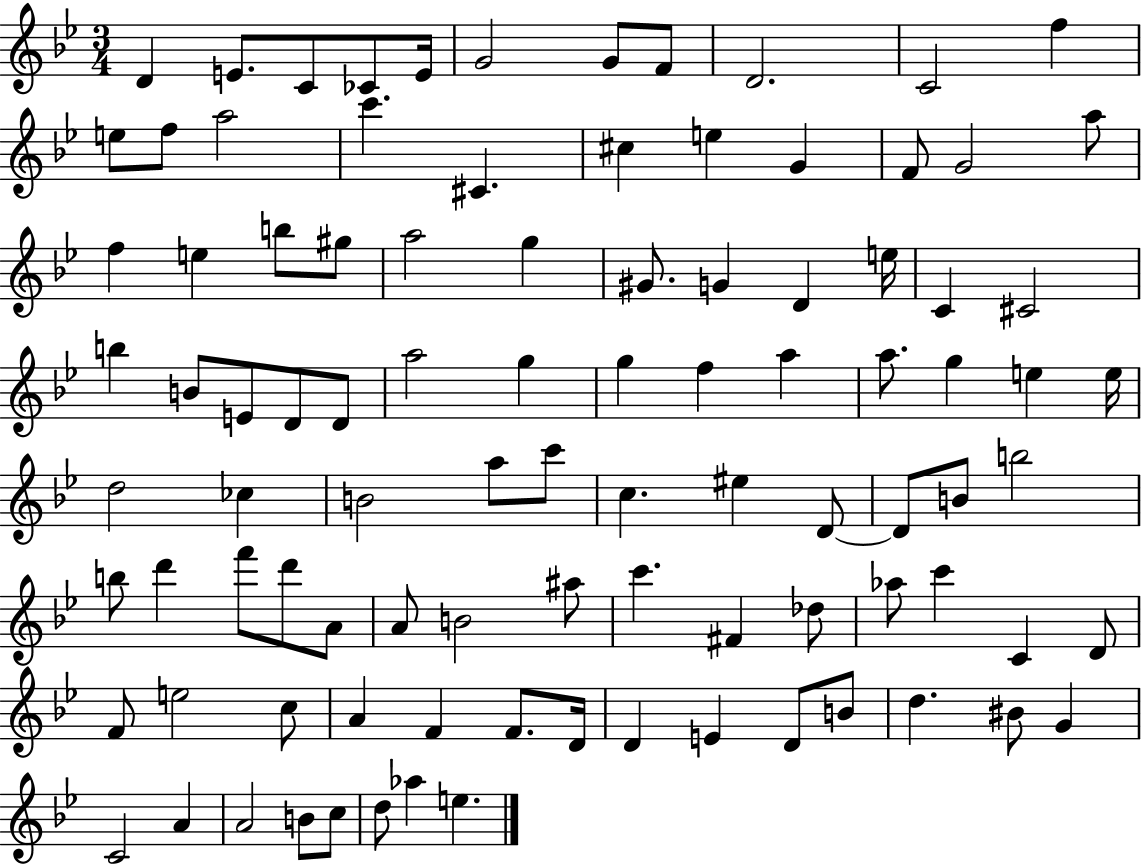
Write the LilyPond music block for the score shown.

{
  \clef treble
  \numericTimeSignature
  \time 3/4
  \key bes \major
  d'4 e'8. c'8 ces'8 e'16 | g'2 g'8 f'8 | d'2. | c'2 f''4 | \break e''8 f''8 a''2 | c'''4. cis'4. | cis''4 e''4 g'4 | f'8 g'2 a''8 | \break f''4 e''4 b''8 gis''8 | a''2 g''4 | gis'8. g'4 d'4 e''16 | c'4 cis'2 | \break b''4 b'8 e'8 d'8 d'8 | a''2 g''4 | g''4 f''4 a''4 | a''8. g''4 e''4 e''16 | \break d''2 ces''4 | b'2 a''8 c'''8 | c''4. eis''4 d'8~ | d'8 b'8 b''2 | \break b''8 d'''4 f'''8 d'''8 a'8 | a'8 b'2 ais''8 | c'''4. fis'4 des''8 | aes''8 c'''4 c'4 d'8 | \break f'8 e''2 c''8 | a'4 f'4 f'8. d'16 | d'4 e'4 d'8 b'8 | d''4. bis'8 g'4 | \break c'2 a'4 | a'2 b'8 c''8 | d''8 aes''4 e''4. | \bar "|."
}